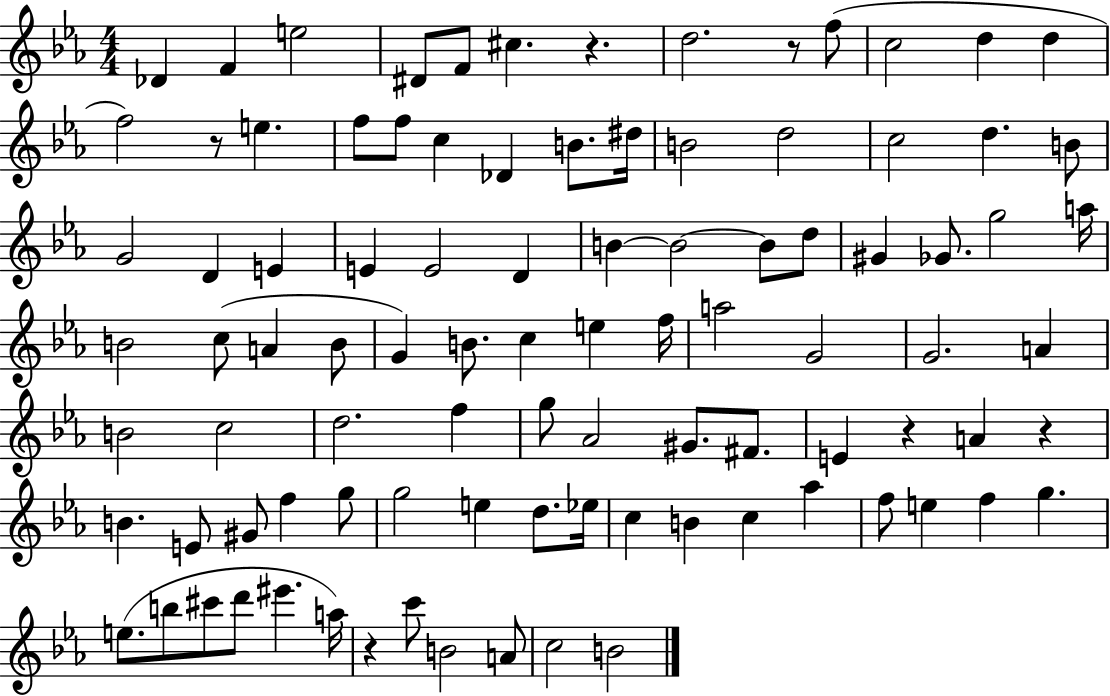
{
  \clef treble
  \numericTimeSignature
  \time 4/4
  \key ees \major
  des'4 f'4 e''2 | dis'8 f'8 cis''4. r4. | d''2. r8 f''8( | c''2 d''4 d''4 | \break f''2) r8 e''4. | f''8 f''8 c''4 des'4 b'8. dis''16 | b'2 d''2 | c''2 d''4. b'8 | \break g'2 d'4 e'4 | e'4 e'2 d'4 | b'4~ b'2~ b'8 d''8 | gis'4 ges'8. g''2 a''16 | \break b'2 c''8( a'4 b'8 | g'4) b'8. c''4 e''4 f''16 | a''2 g'2 | g'2. a'4 | \break b'2 c''2 | d''2. f''4 | g''8 aes'2 gis'8. fis'8. | e'4 r4 a'4 r4 | \break b'4. e'8 gis'8 f''4 g''8 | g''2 e''4 d''8. ees''16 | c''4 b'4 c''4 aes''4 | f''8 e''4 f''4 g''4. | \break e''8.( b''8 cis'''8 d'''8 eis'''4. a''16) | r4 c'''8 b'2 a'8 | c''2 b'2 | \bar "|."
}